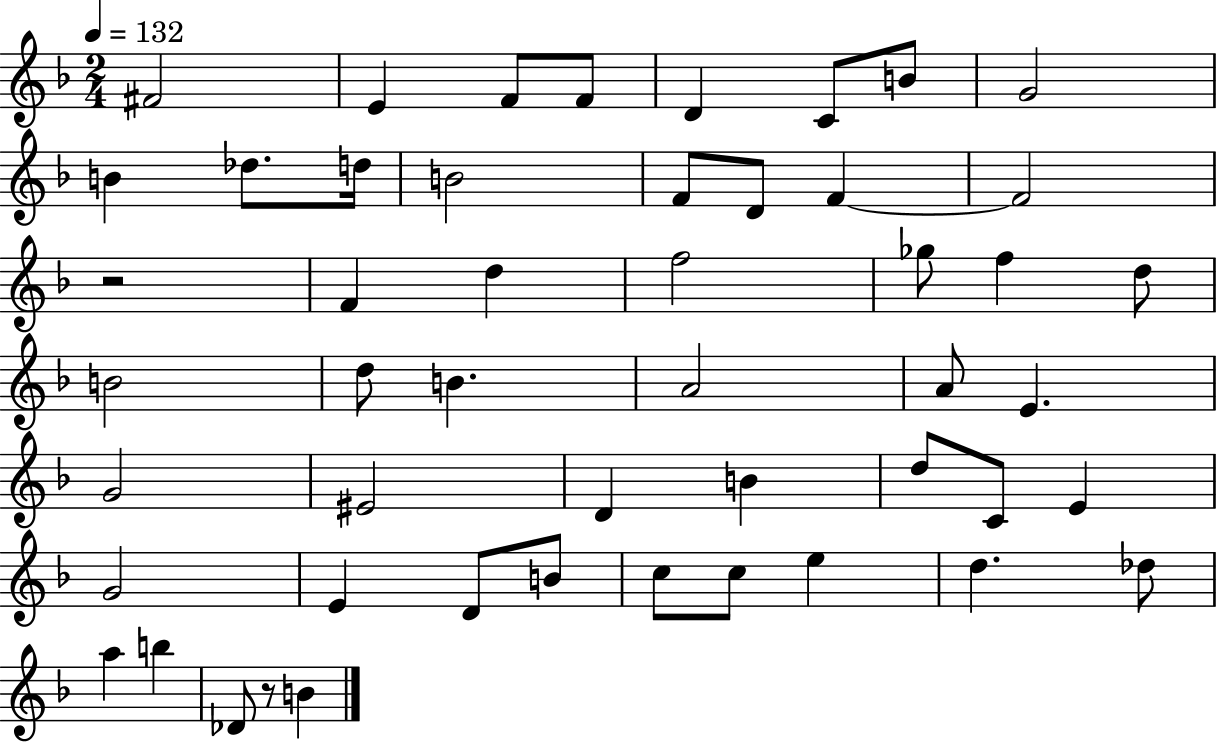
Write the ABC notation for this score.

X:1
T:
M:2/4
L:1/8
Q:1/4=132
K:F
^F4 | E2 F F | D2 C =B | G4 |
=B2 _d3/2 =d/2 | =B4 | F D F2- | F4 |
z4 | F2 d2 | f4 | _g f2 d |
=B4 | d =B3 | A4 | A E3 |
G4 | ^E4 | D2 =B2 | d C E2 |
G4 | E2 D =B | c c e2 | d3 _d |
a2 =b2 | _D z =B2 |]